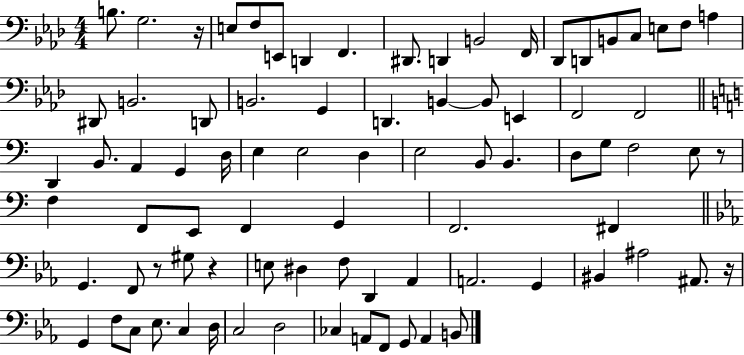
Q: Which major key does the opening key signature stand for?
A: Ab major